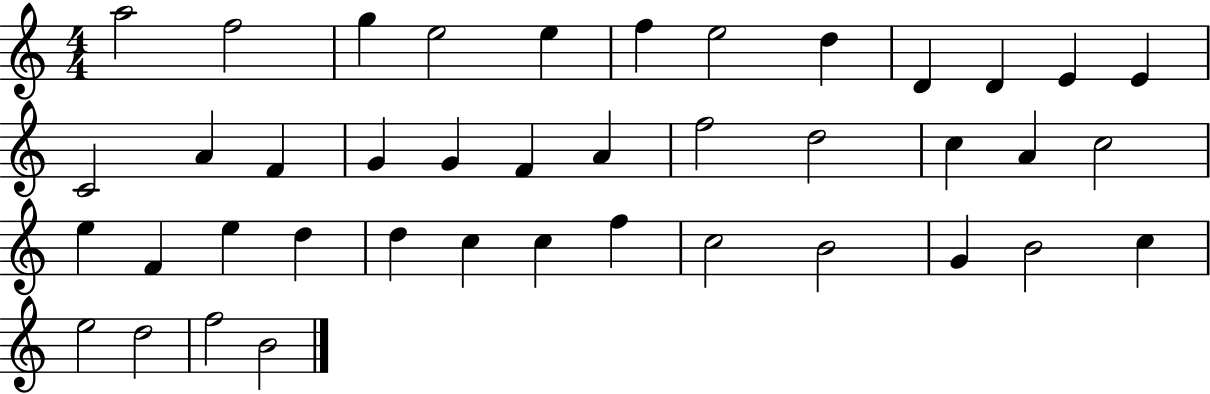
A5/h F5/h G5/q E5/h E5/q F5/q E5/h D5/q D4/q D4/q E4/q E4/q C4/h A4/q F4/q G4/q G4/q F4/q A4/q F5/h D5/h C5/q A4/q C5/h E5/q F4/q E5/q D5/q D5/q C5/q C5/q F5/q C5/h B4/h G4/q B4/h C5/q E5/h D5/h F5/h B4/h